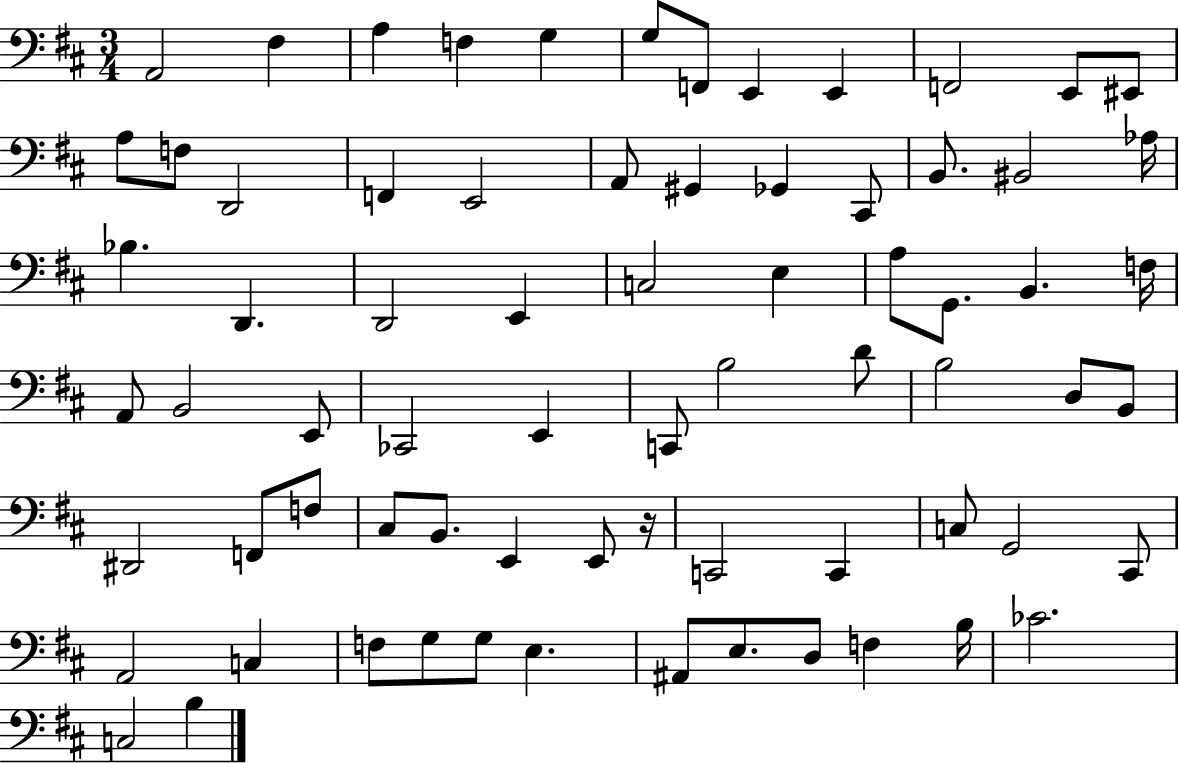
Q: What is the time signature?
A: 3/4